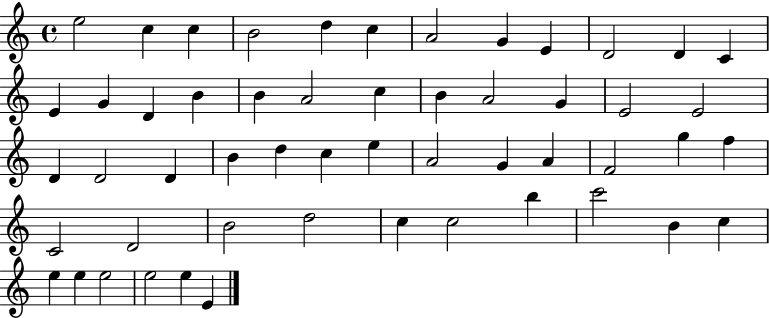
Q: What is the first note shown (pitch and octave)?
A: E5